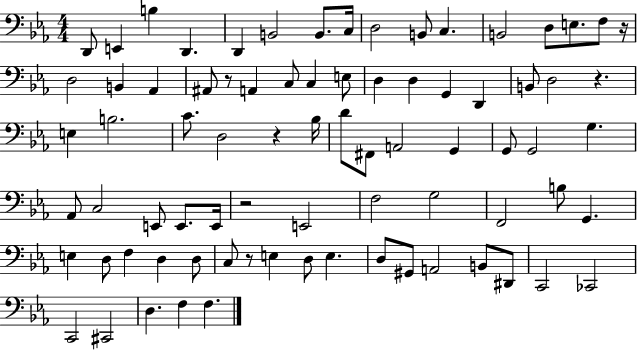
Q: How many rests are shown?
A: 6